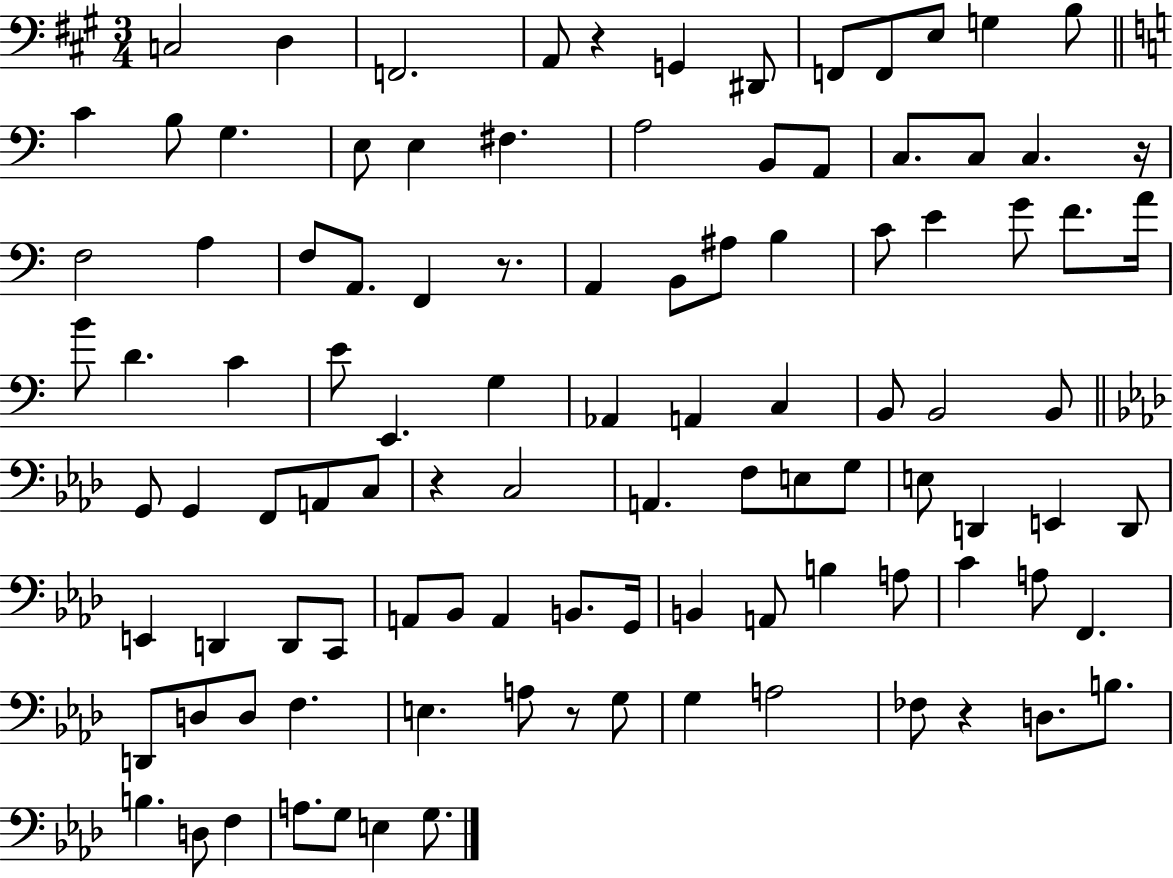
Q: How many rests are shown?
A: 6